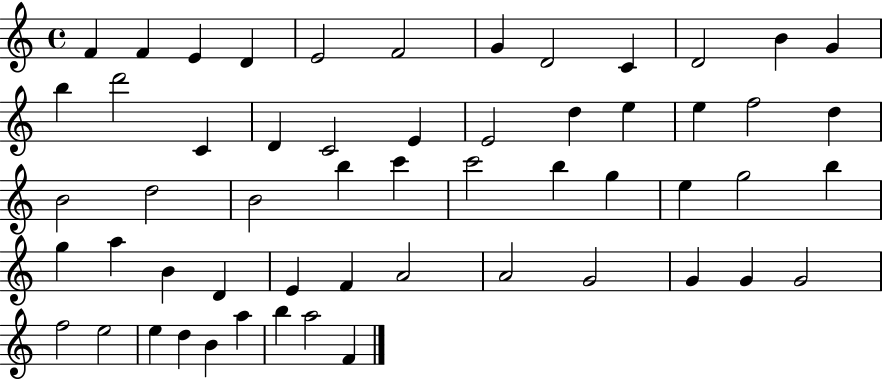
X:1
T:
M:C
L:1/8
K:C
F2 F2 E2 D2 | E4 F4 | G2 D4 C2 | D4 B2 G2 |
b2 d'4 C2 | D2 C4 E2 | E4 d2 e2 | e2 f4 d2 |
B4 d4 | B4 b2 c'2 | c'4 b2 g2 | e2 g4 b2 |
g2 a2 B2 D2 | E2 F2 A4 | A4 G4 | G2 G2 G4 |
f4 e4 | e2 d2 B2 a2 | b2 a4 F2 |]